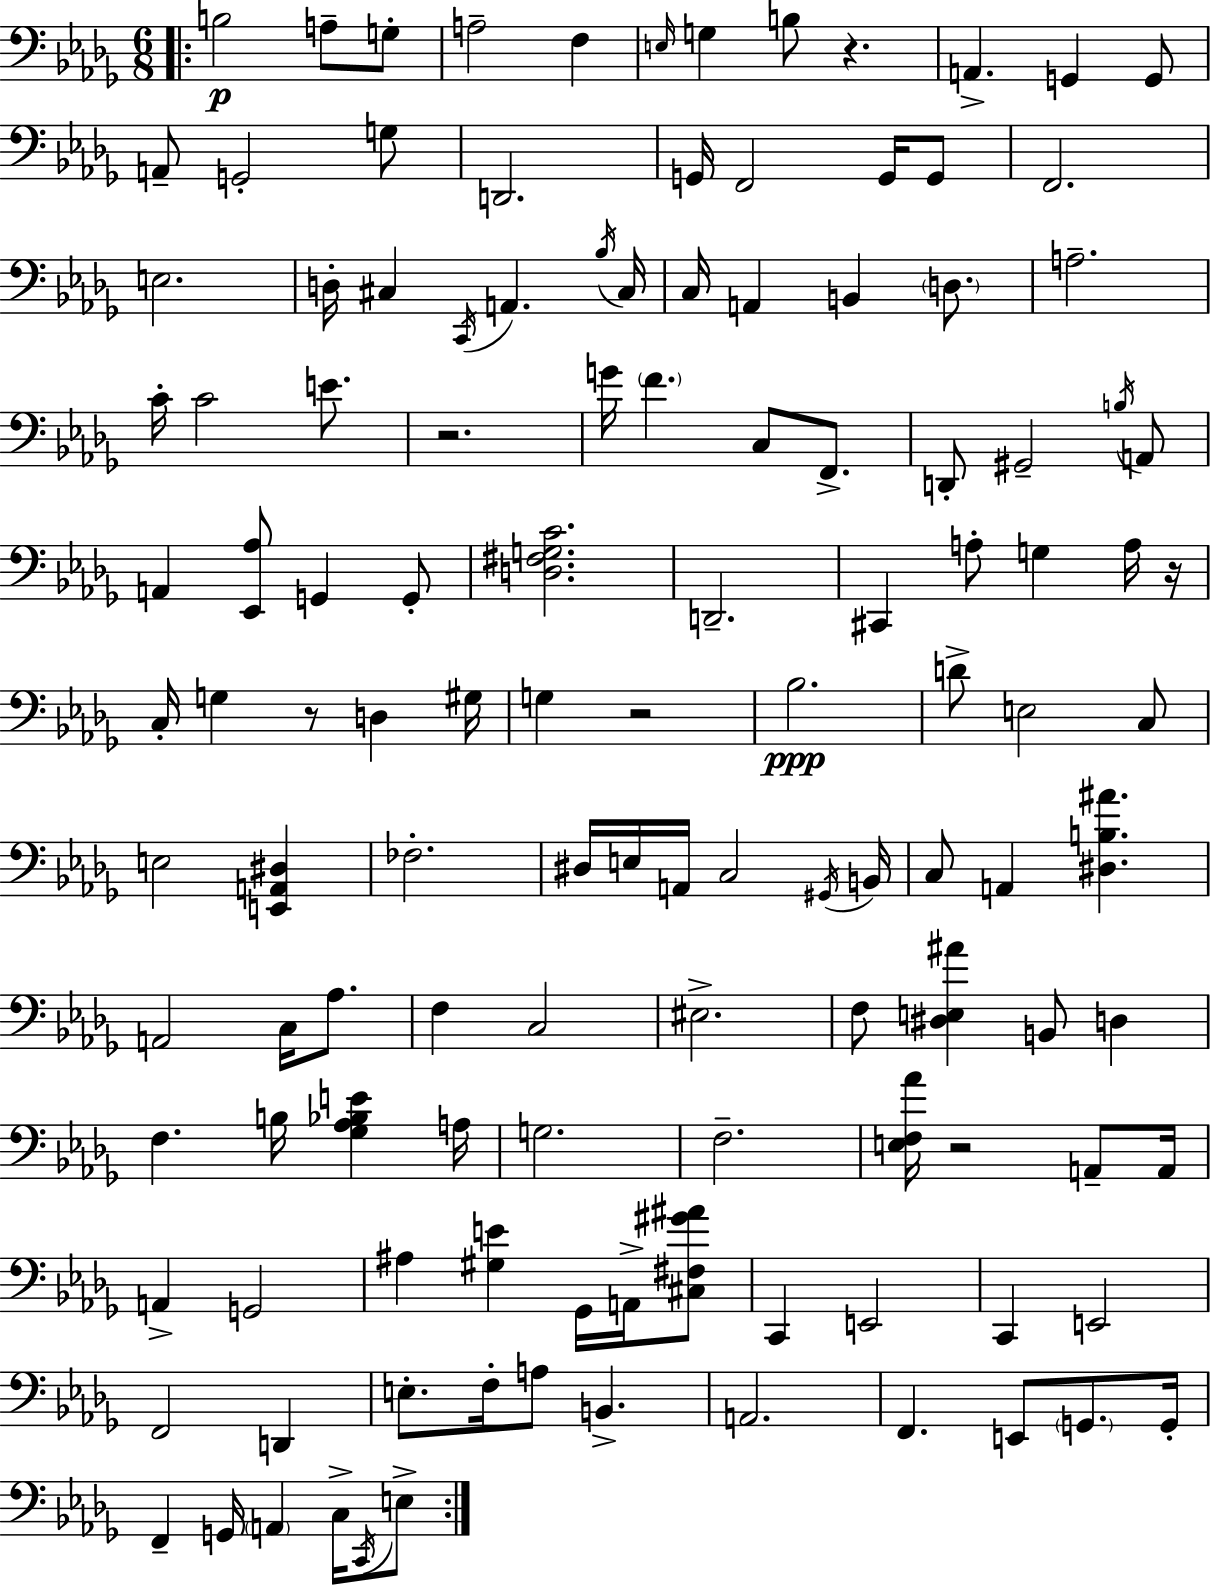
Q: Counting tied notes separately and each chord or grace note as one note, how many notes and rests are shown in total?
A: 127